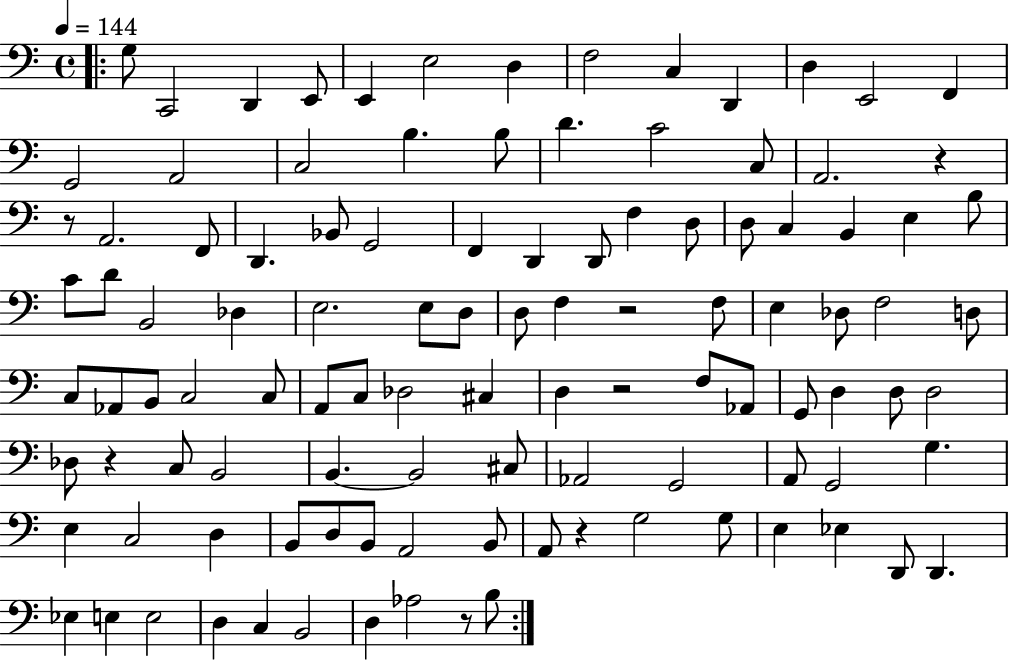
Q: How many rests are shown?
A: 7